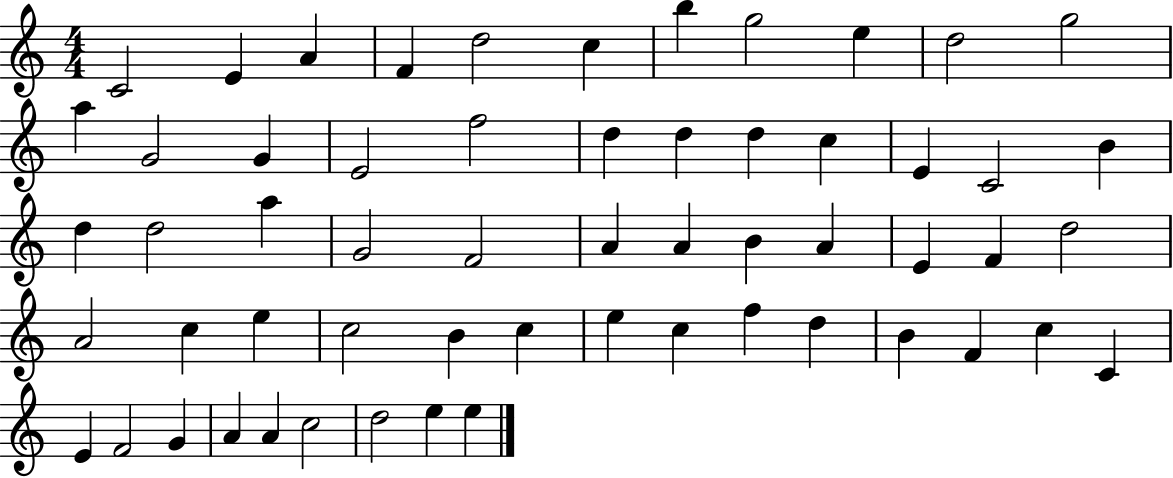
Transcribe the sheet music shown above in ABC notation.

X:1
T:
M:4/4
L:1/8
K:C
C4 E2 A2 | F2 d4 c2 | b2 g4 e2 | d4 g4 |
a2 G4 G2 | E4 f4 | d2 d2 d2 c2 | E2 C4 B2 |
d2 d4 a2 | G4 F4 | A2 A2 B2 A2 | E2 F2 d4 |
A4 c2 e2 | c4 B2 c2 | e2 c2 f2 d2 | B2 F2 c2 C2 |
E2 F4 G2 | A2 A2 c4 | d4 e2 e2 |]